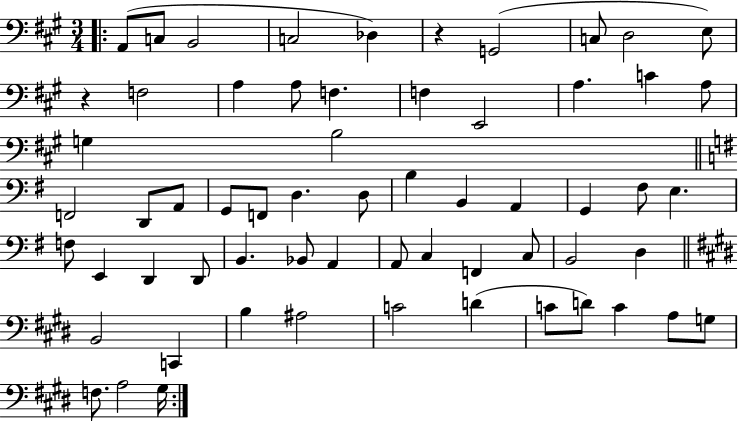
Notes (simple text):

A2/e C3/e B2/h C3/h Db3/q R/q G2/h C3/e D3/h E3/e R/q F3/h A3/q A3/e F3/q. F3/q E2/h A3/q. C4/q A3/e G3/q B3/h F2/h D2/e A2/e G2/e F2/e D3/q. D3/e B3/q B2/q A2/q G2/q F#3/e E3/q. F3/e E2/q D2/q D2/e B2/q. Bb2/e A2/q A2/e C3/q F2/q C3/e B2/h D3/q B2/h C2/q B3/q A#3/h C4/h D4/q C4/e D4/e C4/q A3/e G3/e F3/e. A3/h G#3/s